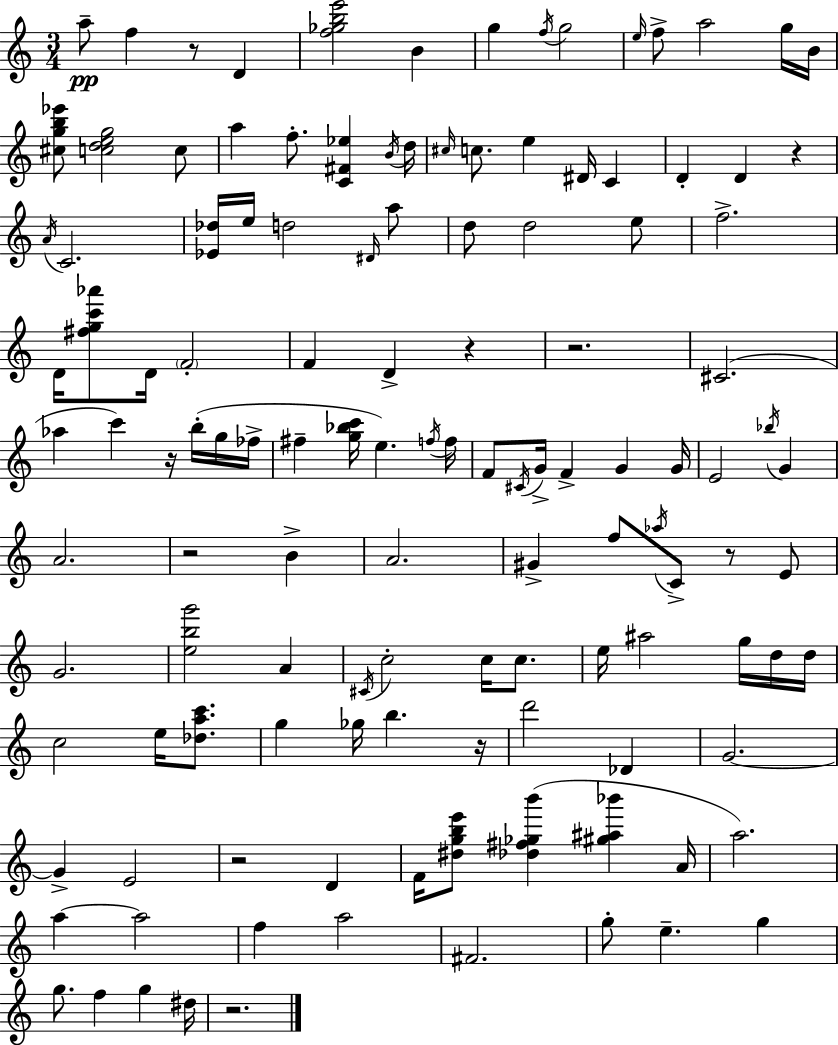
X:1
T:
M:3/4
L:1/8
K:Am
!pp!!tenuto!a f2 z D2 | [f_gbe']4 B2 | g2 {/f/2} g4 | {e/2} !accent!f a4 g/2 B/2 |
[^cgb_e'] [=cd=eg]4 =c | a2 .f3/2 [C^F_e]2 {/B/2} d/2 | {^c/2} =c3/2 e2 ^D/2 =C2 | .D2 D2 z2 |
{/A/2} C6 | [_E_d]/2 =e/2 =d4 {^D/2} a | d d4 e | !accent!f6 |
D/2 [^fgc'_a'] D/2 .=F4 | F2 !accent!D2 z2 | z6 | (^C6 |
_a2 c'2) z/2 (.b/2 g/2 !accent!_f/2 | !tenuto!^f2 [g_bc']/2 e3) {/=f/2} =f/2 | F {/^C/2} !accent!G/2 !accent!F2 G2 G/2 | E4 {/_b/2} G2 |
A6 | z4 !accent!B2 | A6 | !accent!^G2 f {/_a/2} !accent!C z E |
G6 | [ebg']4 A2 | {/^C/2} .=c4 =c/2 =c3/2 | e/2 ^a4 g/2 d/2 d/2 |
c4 e/2 [_dac']3/2 | g2 _g/2 b3 z/2 | d'4 _D2 | G6- |
!accent!G2 E4 | z4 D2 | F/2 [^dgbe'] ([_d^f_gb']2 [^g^a_b']2 =A/2 | a6) |
a2- a4 | f2 a4 | ^F6 | .g !tenuto!e3 g2 |
g3/2 f2 g2 ^d/2 | z6 |]